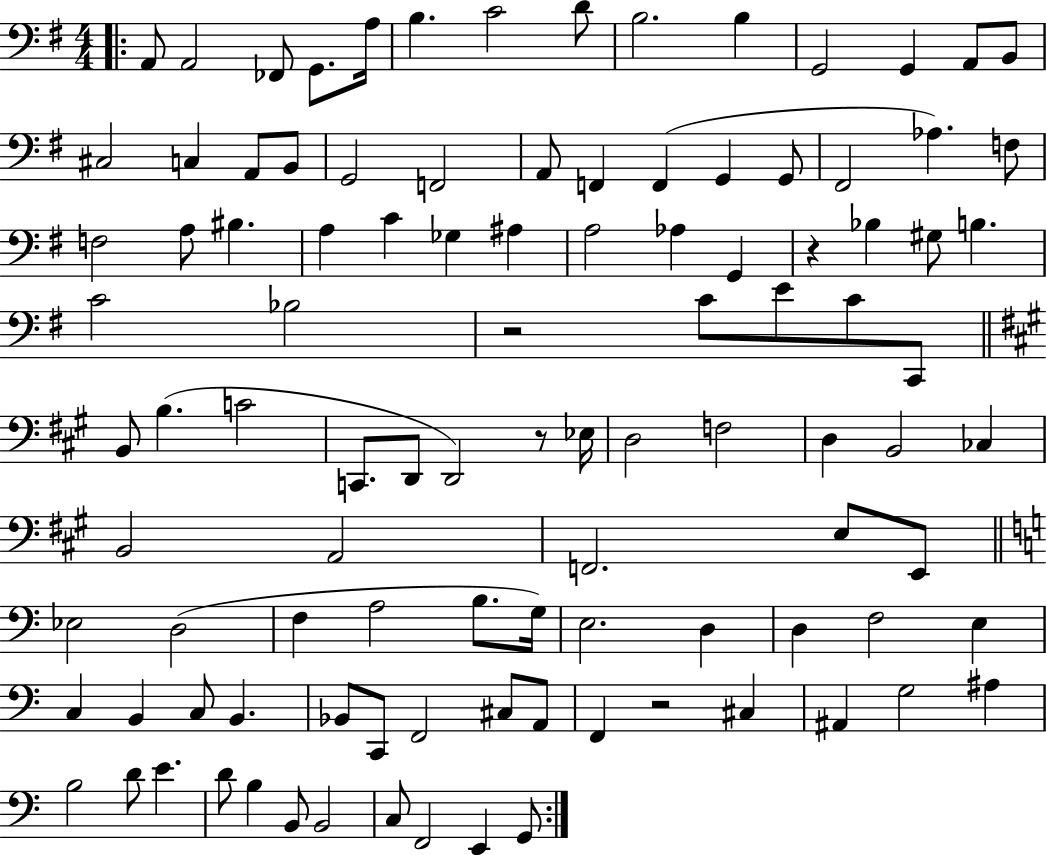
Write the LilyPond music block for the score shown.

{
  \clef bass
  \numericTimeSignature
  \time 4/4
  \key g \major
  \repeat volta 2 { \bar ".|:" a,8 a,2 fes,8 g,8. a16 | b4. c'2 d'8 | b2. b4 | g,2 g,4 a,8 b,8 | \break cis2 c4 a,8 b,8 | g,2 f,2 | a,8 f,4 f,4( g,4 g,8 | fis,2 aes4.) f8 | \break f2 a8 bis4. | a4 c'4 ges4 ais4 | a2 aes4 g,4 | r4 bes4 gis8 b4. | \break c'2 bes2 | r2 c'8 e'8 c'8 c,8 | \bar "||" \break \key a \major b,8 b4.( c'2 | c,8. d,8 d,2) r8 ees16 | d2 f2 | d4 b,2 ces4 | \break b,2 a,2 | f,2. e8 e,8 | \bar "||" \break \key a \minor ees2 d2( | f4 a2 b8. g16) | e2. d4 | d4 f2 e4 | \break c4 b,4 c8 b,4. | bes,8 c,8 f,2 cis8 a,8 | f,4 r2 cis4 | ais,4 g2 ais4 | \break b2 d'8 e'4. | d'8 b4 b,8 b,2 | c8 f,2 e,4 g,8 | }
}